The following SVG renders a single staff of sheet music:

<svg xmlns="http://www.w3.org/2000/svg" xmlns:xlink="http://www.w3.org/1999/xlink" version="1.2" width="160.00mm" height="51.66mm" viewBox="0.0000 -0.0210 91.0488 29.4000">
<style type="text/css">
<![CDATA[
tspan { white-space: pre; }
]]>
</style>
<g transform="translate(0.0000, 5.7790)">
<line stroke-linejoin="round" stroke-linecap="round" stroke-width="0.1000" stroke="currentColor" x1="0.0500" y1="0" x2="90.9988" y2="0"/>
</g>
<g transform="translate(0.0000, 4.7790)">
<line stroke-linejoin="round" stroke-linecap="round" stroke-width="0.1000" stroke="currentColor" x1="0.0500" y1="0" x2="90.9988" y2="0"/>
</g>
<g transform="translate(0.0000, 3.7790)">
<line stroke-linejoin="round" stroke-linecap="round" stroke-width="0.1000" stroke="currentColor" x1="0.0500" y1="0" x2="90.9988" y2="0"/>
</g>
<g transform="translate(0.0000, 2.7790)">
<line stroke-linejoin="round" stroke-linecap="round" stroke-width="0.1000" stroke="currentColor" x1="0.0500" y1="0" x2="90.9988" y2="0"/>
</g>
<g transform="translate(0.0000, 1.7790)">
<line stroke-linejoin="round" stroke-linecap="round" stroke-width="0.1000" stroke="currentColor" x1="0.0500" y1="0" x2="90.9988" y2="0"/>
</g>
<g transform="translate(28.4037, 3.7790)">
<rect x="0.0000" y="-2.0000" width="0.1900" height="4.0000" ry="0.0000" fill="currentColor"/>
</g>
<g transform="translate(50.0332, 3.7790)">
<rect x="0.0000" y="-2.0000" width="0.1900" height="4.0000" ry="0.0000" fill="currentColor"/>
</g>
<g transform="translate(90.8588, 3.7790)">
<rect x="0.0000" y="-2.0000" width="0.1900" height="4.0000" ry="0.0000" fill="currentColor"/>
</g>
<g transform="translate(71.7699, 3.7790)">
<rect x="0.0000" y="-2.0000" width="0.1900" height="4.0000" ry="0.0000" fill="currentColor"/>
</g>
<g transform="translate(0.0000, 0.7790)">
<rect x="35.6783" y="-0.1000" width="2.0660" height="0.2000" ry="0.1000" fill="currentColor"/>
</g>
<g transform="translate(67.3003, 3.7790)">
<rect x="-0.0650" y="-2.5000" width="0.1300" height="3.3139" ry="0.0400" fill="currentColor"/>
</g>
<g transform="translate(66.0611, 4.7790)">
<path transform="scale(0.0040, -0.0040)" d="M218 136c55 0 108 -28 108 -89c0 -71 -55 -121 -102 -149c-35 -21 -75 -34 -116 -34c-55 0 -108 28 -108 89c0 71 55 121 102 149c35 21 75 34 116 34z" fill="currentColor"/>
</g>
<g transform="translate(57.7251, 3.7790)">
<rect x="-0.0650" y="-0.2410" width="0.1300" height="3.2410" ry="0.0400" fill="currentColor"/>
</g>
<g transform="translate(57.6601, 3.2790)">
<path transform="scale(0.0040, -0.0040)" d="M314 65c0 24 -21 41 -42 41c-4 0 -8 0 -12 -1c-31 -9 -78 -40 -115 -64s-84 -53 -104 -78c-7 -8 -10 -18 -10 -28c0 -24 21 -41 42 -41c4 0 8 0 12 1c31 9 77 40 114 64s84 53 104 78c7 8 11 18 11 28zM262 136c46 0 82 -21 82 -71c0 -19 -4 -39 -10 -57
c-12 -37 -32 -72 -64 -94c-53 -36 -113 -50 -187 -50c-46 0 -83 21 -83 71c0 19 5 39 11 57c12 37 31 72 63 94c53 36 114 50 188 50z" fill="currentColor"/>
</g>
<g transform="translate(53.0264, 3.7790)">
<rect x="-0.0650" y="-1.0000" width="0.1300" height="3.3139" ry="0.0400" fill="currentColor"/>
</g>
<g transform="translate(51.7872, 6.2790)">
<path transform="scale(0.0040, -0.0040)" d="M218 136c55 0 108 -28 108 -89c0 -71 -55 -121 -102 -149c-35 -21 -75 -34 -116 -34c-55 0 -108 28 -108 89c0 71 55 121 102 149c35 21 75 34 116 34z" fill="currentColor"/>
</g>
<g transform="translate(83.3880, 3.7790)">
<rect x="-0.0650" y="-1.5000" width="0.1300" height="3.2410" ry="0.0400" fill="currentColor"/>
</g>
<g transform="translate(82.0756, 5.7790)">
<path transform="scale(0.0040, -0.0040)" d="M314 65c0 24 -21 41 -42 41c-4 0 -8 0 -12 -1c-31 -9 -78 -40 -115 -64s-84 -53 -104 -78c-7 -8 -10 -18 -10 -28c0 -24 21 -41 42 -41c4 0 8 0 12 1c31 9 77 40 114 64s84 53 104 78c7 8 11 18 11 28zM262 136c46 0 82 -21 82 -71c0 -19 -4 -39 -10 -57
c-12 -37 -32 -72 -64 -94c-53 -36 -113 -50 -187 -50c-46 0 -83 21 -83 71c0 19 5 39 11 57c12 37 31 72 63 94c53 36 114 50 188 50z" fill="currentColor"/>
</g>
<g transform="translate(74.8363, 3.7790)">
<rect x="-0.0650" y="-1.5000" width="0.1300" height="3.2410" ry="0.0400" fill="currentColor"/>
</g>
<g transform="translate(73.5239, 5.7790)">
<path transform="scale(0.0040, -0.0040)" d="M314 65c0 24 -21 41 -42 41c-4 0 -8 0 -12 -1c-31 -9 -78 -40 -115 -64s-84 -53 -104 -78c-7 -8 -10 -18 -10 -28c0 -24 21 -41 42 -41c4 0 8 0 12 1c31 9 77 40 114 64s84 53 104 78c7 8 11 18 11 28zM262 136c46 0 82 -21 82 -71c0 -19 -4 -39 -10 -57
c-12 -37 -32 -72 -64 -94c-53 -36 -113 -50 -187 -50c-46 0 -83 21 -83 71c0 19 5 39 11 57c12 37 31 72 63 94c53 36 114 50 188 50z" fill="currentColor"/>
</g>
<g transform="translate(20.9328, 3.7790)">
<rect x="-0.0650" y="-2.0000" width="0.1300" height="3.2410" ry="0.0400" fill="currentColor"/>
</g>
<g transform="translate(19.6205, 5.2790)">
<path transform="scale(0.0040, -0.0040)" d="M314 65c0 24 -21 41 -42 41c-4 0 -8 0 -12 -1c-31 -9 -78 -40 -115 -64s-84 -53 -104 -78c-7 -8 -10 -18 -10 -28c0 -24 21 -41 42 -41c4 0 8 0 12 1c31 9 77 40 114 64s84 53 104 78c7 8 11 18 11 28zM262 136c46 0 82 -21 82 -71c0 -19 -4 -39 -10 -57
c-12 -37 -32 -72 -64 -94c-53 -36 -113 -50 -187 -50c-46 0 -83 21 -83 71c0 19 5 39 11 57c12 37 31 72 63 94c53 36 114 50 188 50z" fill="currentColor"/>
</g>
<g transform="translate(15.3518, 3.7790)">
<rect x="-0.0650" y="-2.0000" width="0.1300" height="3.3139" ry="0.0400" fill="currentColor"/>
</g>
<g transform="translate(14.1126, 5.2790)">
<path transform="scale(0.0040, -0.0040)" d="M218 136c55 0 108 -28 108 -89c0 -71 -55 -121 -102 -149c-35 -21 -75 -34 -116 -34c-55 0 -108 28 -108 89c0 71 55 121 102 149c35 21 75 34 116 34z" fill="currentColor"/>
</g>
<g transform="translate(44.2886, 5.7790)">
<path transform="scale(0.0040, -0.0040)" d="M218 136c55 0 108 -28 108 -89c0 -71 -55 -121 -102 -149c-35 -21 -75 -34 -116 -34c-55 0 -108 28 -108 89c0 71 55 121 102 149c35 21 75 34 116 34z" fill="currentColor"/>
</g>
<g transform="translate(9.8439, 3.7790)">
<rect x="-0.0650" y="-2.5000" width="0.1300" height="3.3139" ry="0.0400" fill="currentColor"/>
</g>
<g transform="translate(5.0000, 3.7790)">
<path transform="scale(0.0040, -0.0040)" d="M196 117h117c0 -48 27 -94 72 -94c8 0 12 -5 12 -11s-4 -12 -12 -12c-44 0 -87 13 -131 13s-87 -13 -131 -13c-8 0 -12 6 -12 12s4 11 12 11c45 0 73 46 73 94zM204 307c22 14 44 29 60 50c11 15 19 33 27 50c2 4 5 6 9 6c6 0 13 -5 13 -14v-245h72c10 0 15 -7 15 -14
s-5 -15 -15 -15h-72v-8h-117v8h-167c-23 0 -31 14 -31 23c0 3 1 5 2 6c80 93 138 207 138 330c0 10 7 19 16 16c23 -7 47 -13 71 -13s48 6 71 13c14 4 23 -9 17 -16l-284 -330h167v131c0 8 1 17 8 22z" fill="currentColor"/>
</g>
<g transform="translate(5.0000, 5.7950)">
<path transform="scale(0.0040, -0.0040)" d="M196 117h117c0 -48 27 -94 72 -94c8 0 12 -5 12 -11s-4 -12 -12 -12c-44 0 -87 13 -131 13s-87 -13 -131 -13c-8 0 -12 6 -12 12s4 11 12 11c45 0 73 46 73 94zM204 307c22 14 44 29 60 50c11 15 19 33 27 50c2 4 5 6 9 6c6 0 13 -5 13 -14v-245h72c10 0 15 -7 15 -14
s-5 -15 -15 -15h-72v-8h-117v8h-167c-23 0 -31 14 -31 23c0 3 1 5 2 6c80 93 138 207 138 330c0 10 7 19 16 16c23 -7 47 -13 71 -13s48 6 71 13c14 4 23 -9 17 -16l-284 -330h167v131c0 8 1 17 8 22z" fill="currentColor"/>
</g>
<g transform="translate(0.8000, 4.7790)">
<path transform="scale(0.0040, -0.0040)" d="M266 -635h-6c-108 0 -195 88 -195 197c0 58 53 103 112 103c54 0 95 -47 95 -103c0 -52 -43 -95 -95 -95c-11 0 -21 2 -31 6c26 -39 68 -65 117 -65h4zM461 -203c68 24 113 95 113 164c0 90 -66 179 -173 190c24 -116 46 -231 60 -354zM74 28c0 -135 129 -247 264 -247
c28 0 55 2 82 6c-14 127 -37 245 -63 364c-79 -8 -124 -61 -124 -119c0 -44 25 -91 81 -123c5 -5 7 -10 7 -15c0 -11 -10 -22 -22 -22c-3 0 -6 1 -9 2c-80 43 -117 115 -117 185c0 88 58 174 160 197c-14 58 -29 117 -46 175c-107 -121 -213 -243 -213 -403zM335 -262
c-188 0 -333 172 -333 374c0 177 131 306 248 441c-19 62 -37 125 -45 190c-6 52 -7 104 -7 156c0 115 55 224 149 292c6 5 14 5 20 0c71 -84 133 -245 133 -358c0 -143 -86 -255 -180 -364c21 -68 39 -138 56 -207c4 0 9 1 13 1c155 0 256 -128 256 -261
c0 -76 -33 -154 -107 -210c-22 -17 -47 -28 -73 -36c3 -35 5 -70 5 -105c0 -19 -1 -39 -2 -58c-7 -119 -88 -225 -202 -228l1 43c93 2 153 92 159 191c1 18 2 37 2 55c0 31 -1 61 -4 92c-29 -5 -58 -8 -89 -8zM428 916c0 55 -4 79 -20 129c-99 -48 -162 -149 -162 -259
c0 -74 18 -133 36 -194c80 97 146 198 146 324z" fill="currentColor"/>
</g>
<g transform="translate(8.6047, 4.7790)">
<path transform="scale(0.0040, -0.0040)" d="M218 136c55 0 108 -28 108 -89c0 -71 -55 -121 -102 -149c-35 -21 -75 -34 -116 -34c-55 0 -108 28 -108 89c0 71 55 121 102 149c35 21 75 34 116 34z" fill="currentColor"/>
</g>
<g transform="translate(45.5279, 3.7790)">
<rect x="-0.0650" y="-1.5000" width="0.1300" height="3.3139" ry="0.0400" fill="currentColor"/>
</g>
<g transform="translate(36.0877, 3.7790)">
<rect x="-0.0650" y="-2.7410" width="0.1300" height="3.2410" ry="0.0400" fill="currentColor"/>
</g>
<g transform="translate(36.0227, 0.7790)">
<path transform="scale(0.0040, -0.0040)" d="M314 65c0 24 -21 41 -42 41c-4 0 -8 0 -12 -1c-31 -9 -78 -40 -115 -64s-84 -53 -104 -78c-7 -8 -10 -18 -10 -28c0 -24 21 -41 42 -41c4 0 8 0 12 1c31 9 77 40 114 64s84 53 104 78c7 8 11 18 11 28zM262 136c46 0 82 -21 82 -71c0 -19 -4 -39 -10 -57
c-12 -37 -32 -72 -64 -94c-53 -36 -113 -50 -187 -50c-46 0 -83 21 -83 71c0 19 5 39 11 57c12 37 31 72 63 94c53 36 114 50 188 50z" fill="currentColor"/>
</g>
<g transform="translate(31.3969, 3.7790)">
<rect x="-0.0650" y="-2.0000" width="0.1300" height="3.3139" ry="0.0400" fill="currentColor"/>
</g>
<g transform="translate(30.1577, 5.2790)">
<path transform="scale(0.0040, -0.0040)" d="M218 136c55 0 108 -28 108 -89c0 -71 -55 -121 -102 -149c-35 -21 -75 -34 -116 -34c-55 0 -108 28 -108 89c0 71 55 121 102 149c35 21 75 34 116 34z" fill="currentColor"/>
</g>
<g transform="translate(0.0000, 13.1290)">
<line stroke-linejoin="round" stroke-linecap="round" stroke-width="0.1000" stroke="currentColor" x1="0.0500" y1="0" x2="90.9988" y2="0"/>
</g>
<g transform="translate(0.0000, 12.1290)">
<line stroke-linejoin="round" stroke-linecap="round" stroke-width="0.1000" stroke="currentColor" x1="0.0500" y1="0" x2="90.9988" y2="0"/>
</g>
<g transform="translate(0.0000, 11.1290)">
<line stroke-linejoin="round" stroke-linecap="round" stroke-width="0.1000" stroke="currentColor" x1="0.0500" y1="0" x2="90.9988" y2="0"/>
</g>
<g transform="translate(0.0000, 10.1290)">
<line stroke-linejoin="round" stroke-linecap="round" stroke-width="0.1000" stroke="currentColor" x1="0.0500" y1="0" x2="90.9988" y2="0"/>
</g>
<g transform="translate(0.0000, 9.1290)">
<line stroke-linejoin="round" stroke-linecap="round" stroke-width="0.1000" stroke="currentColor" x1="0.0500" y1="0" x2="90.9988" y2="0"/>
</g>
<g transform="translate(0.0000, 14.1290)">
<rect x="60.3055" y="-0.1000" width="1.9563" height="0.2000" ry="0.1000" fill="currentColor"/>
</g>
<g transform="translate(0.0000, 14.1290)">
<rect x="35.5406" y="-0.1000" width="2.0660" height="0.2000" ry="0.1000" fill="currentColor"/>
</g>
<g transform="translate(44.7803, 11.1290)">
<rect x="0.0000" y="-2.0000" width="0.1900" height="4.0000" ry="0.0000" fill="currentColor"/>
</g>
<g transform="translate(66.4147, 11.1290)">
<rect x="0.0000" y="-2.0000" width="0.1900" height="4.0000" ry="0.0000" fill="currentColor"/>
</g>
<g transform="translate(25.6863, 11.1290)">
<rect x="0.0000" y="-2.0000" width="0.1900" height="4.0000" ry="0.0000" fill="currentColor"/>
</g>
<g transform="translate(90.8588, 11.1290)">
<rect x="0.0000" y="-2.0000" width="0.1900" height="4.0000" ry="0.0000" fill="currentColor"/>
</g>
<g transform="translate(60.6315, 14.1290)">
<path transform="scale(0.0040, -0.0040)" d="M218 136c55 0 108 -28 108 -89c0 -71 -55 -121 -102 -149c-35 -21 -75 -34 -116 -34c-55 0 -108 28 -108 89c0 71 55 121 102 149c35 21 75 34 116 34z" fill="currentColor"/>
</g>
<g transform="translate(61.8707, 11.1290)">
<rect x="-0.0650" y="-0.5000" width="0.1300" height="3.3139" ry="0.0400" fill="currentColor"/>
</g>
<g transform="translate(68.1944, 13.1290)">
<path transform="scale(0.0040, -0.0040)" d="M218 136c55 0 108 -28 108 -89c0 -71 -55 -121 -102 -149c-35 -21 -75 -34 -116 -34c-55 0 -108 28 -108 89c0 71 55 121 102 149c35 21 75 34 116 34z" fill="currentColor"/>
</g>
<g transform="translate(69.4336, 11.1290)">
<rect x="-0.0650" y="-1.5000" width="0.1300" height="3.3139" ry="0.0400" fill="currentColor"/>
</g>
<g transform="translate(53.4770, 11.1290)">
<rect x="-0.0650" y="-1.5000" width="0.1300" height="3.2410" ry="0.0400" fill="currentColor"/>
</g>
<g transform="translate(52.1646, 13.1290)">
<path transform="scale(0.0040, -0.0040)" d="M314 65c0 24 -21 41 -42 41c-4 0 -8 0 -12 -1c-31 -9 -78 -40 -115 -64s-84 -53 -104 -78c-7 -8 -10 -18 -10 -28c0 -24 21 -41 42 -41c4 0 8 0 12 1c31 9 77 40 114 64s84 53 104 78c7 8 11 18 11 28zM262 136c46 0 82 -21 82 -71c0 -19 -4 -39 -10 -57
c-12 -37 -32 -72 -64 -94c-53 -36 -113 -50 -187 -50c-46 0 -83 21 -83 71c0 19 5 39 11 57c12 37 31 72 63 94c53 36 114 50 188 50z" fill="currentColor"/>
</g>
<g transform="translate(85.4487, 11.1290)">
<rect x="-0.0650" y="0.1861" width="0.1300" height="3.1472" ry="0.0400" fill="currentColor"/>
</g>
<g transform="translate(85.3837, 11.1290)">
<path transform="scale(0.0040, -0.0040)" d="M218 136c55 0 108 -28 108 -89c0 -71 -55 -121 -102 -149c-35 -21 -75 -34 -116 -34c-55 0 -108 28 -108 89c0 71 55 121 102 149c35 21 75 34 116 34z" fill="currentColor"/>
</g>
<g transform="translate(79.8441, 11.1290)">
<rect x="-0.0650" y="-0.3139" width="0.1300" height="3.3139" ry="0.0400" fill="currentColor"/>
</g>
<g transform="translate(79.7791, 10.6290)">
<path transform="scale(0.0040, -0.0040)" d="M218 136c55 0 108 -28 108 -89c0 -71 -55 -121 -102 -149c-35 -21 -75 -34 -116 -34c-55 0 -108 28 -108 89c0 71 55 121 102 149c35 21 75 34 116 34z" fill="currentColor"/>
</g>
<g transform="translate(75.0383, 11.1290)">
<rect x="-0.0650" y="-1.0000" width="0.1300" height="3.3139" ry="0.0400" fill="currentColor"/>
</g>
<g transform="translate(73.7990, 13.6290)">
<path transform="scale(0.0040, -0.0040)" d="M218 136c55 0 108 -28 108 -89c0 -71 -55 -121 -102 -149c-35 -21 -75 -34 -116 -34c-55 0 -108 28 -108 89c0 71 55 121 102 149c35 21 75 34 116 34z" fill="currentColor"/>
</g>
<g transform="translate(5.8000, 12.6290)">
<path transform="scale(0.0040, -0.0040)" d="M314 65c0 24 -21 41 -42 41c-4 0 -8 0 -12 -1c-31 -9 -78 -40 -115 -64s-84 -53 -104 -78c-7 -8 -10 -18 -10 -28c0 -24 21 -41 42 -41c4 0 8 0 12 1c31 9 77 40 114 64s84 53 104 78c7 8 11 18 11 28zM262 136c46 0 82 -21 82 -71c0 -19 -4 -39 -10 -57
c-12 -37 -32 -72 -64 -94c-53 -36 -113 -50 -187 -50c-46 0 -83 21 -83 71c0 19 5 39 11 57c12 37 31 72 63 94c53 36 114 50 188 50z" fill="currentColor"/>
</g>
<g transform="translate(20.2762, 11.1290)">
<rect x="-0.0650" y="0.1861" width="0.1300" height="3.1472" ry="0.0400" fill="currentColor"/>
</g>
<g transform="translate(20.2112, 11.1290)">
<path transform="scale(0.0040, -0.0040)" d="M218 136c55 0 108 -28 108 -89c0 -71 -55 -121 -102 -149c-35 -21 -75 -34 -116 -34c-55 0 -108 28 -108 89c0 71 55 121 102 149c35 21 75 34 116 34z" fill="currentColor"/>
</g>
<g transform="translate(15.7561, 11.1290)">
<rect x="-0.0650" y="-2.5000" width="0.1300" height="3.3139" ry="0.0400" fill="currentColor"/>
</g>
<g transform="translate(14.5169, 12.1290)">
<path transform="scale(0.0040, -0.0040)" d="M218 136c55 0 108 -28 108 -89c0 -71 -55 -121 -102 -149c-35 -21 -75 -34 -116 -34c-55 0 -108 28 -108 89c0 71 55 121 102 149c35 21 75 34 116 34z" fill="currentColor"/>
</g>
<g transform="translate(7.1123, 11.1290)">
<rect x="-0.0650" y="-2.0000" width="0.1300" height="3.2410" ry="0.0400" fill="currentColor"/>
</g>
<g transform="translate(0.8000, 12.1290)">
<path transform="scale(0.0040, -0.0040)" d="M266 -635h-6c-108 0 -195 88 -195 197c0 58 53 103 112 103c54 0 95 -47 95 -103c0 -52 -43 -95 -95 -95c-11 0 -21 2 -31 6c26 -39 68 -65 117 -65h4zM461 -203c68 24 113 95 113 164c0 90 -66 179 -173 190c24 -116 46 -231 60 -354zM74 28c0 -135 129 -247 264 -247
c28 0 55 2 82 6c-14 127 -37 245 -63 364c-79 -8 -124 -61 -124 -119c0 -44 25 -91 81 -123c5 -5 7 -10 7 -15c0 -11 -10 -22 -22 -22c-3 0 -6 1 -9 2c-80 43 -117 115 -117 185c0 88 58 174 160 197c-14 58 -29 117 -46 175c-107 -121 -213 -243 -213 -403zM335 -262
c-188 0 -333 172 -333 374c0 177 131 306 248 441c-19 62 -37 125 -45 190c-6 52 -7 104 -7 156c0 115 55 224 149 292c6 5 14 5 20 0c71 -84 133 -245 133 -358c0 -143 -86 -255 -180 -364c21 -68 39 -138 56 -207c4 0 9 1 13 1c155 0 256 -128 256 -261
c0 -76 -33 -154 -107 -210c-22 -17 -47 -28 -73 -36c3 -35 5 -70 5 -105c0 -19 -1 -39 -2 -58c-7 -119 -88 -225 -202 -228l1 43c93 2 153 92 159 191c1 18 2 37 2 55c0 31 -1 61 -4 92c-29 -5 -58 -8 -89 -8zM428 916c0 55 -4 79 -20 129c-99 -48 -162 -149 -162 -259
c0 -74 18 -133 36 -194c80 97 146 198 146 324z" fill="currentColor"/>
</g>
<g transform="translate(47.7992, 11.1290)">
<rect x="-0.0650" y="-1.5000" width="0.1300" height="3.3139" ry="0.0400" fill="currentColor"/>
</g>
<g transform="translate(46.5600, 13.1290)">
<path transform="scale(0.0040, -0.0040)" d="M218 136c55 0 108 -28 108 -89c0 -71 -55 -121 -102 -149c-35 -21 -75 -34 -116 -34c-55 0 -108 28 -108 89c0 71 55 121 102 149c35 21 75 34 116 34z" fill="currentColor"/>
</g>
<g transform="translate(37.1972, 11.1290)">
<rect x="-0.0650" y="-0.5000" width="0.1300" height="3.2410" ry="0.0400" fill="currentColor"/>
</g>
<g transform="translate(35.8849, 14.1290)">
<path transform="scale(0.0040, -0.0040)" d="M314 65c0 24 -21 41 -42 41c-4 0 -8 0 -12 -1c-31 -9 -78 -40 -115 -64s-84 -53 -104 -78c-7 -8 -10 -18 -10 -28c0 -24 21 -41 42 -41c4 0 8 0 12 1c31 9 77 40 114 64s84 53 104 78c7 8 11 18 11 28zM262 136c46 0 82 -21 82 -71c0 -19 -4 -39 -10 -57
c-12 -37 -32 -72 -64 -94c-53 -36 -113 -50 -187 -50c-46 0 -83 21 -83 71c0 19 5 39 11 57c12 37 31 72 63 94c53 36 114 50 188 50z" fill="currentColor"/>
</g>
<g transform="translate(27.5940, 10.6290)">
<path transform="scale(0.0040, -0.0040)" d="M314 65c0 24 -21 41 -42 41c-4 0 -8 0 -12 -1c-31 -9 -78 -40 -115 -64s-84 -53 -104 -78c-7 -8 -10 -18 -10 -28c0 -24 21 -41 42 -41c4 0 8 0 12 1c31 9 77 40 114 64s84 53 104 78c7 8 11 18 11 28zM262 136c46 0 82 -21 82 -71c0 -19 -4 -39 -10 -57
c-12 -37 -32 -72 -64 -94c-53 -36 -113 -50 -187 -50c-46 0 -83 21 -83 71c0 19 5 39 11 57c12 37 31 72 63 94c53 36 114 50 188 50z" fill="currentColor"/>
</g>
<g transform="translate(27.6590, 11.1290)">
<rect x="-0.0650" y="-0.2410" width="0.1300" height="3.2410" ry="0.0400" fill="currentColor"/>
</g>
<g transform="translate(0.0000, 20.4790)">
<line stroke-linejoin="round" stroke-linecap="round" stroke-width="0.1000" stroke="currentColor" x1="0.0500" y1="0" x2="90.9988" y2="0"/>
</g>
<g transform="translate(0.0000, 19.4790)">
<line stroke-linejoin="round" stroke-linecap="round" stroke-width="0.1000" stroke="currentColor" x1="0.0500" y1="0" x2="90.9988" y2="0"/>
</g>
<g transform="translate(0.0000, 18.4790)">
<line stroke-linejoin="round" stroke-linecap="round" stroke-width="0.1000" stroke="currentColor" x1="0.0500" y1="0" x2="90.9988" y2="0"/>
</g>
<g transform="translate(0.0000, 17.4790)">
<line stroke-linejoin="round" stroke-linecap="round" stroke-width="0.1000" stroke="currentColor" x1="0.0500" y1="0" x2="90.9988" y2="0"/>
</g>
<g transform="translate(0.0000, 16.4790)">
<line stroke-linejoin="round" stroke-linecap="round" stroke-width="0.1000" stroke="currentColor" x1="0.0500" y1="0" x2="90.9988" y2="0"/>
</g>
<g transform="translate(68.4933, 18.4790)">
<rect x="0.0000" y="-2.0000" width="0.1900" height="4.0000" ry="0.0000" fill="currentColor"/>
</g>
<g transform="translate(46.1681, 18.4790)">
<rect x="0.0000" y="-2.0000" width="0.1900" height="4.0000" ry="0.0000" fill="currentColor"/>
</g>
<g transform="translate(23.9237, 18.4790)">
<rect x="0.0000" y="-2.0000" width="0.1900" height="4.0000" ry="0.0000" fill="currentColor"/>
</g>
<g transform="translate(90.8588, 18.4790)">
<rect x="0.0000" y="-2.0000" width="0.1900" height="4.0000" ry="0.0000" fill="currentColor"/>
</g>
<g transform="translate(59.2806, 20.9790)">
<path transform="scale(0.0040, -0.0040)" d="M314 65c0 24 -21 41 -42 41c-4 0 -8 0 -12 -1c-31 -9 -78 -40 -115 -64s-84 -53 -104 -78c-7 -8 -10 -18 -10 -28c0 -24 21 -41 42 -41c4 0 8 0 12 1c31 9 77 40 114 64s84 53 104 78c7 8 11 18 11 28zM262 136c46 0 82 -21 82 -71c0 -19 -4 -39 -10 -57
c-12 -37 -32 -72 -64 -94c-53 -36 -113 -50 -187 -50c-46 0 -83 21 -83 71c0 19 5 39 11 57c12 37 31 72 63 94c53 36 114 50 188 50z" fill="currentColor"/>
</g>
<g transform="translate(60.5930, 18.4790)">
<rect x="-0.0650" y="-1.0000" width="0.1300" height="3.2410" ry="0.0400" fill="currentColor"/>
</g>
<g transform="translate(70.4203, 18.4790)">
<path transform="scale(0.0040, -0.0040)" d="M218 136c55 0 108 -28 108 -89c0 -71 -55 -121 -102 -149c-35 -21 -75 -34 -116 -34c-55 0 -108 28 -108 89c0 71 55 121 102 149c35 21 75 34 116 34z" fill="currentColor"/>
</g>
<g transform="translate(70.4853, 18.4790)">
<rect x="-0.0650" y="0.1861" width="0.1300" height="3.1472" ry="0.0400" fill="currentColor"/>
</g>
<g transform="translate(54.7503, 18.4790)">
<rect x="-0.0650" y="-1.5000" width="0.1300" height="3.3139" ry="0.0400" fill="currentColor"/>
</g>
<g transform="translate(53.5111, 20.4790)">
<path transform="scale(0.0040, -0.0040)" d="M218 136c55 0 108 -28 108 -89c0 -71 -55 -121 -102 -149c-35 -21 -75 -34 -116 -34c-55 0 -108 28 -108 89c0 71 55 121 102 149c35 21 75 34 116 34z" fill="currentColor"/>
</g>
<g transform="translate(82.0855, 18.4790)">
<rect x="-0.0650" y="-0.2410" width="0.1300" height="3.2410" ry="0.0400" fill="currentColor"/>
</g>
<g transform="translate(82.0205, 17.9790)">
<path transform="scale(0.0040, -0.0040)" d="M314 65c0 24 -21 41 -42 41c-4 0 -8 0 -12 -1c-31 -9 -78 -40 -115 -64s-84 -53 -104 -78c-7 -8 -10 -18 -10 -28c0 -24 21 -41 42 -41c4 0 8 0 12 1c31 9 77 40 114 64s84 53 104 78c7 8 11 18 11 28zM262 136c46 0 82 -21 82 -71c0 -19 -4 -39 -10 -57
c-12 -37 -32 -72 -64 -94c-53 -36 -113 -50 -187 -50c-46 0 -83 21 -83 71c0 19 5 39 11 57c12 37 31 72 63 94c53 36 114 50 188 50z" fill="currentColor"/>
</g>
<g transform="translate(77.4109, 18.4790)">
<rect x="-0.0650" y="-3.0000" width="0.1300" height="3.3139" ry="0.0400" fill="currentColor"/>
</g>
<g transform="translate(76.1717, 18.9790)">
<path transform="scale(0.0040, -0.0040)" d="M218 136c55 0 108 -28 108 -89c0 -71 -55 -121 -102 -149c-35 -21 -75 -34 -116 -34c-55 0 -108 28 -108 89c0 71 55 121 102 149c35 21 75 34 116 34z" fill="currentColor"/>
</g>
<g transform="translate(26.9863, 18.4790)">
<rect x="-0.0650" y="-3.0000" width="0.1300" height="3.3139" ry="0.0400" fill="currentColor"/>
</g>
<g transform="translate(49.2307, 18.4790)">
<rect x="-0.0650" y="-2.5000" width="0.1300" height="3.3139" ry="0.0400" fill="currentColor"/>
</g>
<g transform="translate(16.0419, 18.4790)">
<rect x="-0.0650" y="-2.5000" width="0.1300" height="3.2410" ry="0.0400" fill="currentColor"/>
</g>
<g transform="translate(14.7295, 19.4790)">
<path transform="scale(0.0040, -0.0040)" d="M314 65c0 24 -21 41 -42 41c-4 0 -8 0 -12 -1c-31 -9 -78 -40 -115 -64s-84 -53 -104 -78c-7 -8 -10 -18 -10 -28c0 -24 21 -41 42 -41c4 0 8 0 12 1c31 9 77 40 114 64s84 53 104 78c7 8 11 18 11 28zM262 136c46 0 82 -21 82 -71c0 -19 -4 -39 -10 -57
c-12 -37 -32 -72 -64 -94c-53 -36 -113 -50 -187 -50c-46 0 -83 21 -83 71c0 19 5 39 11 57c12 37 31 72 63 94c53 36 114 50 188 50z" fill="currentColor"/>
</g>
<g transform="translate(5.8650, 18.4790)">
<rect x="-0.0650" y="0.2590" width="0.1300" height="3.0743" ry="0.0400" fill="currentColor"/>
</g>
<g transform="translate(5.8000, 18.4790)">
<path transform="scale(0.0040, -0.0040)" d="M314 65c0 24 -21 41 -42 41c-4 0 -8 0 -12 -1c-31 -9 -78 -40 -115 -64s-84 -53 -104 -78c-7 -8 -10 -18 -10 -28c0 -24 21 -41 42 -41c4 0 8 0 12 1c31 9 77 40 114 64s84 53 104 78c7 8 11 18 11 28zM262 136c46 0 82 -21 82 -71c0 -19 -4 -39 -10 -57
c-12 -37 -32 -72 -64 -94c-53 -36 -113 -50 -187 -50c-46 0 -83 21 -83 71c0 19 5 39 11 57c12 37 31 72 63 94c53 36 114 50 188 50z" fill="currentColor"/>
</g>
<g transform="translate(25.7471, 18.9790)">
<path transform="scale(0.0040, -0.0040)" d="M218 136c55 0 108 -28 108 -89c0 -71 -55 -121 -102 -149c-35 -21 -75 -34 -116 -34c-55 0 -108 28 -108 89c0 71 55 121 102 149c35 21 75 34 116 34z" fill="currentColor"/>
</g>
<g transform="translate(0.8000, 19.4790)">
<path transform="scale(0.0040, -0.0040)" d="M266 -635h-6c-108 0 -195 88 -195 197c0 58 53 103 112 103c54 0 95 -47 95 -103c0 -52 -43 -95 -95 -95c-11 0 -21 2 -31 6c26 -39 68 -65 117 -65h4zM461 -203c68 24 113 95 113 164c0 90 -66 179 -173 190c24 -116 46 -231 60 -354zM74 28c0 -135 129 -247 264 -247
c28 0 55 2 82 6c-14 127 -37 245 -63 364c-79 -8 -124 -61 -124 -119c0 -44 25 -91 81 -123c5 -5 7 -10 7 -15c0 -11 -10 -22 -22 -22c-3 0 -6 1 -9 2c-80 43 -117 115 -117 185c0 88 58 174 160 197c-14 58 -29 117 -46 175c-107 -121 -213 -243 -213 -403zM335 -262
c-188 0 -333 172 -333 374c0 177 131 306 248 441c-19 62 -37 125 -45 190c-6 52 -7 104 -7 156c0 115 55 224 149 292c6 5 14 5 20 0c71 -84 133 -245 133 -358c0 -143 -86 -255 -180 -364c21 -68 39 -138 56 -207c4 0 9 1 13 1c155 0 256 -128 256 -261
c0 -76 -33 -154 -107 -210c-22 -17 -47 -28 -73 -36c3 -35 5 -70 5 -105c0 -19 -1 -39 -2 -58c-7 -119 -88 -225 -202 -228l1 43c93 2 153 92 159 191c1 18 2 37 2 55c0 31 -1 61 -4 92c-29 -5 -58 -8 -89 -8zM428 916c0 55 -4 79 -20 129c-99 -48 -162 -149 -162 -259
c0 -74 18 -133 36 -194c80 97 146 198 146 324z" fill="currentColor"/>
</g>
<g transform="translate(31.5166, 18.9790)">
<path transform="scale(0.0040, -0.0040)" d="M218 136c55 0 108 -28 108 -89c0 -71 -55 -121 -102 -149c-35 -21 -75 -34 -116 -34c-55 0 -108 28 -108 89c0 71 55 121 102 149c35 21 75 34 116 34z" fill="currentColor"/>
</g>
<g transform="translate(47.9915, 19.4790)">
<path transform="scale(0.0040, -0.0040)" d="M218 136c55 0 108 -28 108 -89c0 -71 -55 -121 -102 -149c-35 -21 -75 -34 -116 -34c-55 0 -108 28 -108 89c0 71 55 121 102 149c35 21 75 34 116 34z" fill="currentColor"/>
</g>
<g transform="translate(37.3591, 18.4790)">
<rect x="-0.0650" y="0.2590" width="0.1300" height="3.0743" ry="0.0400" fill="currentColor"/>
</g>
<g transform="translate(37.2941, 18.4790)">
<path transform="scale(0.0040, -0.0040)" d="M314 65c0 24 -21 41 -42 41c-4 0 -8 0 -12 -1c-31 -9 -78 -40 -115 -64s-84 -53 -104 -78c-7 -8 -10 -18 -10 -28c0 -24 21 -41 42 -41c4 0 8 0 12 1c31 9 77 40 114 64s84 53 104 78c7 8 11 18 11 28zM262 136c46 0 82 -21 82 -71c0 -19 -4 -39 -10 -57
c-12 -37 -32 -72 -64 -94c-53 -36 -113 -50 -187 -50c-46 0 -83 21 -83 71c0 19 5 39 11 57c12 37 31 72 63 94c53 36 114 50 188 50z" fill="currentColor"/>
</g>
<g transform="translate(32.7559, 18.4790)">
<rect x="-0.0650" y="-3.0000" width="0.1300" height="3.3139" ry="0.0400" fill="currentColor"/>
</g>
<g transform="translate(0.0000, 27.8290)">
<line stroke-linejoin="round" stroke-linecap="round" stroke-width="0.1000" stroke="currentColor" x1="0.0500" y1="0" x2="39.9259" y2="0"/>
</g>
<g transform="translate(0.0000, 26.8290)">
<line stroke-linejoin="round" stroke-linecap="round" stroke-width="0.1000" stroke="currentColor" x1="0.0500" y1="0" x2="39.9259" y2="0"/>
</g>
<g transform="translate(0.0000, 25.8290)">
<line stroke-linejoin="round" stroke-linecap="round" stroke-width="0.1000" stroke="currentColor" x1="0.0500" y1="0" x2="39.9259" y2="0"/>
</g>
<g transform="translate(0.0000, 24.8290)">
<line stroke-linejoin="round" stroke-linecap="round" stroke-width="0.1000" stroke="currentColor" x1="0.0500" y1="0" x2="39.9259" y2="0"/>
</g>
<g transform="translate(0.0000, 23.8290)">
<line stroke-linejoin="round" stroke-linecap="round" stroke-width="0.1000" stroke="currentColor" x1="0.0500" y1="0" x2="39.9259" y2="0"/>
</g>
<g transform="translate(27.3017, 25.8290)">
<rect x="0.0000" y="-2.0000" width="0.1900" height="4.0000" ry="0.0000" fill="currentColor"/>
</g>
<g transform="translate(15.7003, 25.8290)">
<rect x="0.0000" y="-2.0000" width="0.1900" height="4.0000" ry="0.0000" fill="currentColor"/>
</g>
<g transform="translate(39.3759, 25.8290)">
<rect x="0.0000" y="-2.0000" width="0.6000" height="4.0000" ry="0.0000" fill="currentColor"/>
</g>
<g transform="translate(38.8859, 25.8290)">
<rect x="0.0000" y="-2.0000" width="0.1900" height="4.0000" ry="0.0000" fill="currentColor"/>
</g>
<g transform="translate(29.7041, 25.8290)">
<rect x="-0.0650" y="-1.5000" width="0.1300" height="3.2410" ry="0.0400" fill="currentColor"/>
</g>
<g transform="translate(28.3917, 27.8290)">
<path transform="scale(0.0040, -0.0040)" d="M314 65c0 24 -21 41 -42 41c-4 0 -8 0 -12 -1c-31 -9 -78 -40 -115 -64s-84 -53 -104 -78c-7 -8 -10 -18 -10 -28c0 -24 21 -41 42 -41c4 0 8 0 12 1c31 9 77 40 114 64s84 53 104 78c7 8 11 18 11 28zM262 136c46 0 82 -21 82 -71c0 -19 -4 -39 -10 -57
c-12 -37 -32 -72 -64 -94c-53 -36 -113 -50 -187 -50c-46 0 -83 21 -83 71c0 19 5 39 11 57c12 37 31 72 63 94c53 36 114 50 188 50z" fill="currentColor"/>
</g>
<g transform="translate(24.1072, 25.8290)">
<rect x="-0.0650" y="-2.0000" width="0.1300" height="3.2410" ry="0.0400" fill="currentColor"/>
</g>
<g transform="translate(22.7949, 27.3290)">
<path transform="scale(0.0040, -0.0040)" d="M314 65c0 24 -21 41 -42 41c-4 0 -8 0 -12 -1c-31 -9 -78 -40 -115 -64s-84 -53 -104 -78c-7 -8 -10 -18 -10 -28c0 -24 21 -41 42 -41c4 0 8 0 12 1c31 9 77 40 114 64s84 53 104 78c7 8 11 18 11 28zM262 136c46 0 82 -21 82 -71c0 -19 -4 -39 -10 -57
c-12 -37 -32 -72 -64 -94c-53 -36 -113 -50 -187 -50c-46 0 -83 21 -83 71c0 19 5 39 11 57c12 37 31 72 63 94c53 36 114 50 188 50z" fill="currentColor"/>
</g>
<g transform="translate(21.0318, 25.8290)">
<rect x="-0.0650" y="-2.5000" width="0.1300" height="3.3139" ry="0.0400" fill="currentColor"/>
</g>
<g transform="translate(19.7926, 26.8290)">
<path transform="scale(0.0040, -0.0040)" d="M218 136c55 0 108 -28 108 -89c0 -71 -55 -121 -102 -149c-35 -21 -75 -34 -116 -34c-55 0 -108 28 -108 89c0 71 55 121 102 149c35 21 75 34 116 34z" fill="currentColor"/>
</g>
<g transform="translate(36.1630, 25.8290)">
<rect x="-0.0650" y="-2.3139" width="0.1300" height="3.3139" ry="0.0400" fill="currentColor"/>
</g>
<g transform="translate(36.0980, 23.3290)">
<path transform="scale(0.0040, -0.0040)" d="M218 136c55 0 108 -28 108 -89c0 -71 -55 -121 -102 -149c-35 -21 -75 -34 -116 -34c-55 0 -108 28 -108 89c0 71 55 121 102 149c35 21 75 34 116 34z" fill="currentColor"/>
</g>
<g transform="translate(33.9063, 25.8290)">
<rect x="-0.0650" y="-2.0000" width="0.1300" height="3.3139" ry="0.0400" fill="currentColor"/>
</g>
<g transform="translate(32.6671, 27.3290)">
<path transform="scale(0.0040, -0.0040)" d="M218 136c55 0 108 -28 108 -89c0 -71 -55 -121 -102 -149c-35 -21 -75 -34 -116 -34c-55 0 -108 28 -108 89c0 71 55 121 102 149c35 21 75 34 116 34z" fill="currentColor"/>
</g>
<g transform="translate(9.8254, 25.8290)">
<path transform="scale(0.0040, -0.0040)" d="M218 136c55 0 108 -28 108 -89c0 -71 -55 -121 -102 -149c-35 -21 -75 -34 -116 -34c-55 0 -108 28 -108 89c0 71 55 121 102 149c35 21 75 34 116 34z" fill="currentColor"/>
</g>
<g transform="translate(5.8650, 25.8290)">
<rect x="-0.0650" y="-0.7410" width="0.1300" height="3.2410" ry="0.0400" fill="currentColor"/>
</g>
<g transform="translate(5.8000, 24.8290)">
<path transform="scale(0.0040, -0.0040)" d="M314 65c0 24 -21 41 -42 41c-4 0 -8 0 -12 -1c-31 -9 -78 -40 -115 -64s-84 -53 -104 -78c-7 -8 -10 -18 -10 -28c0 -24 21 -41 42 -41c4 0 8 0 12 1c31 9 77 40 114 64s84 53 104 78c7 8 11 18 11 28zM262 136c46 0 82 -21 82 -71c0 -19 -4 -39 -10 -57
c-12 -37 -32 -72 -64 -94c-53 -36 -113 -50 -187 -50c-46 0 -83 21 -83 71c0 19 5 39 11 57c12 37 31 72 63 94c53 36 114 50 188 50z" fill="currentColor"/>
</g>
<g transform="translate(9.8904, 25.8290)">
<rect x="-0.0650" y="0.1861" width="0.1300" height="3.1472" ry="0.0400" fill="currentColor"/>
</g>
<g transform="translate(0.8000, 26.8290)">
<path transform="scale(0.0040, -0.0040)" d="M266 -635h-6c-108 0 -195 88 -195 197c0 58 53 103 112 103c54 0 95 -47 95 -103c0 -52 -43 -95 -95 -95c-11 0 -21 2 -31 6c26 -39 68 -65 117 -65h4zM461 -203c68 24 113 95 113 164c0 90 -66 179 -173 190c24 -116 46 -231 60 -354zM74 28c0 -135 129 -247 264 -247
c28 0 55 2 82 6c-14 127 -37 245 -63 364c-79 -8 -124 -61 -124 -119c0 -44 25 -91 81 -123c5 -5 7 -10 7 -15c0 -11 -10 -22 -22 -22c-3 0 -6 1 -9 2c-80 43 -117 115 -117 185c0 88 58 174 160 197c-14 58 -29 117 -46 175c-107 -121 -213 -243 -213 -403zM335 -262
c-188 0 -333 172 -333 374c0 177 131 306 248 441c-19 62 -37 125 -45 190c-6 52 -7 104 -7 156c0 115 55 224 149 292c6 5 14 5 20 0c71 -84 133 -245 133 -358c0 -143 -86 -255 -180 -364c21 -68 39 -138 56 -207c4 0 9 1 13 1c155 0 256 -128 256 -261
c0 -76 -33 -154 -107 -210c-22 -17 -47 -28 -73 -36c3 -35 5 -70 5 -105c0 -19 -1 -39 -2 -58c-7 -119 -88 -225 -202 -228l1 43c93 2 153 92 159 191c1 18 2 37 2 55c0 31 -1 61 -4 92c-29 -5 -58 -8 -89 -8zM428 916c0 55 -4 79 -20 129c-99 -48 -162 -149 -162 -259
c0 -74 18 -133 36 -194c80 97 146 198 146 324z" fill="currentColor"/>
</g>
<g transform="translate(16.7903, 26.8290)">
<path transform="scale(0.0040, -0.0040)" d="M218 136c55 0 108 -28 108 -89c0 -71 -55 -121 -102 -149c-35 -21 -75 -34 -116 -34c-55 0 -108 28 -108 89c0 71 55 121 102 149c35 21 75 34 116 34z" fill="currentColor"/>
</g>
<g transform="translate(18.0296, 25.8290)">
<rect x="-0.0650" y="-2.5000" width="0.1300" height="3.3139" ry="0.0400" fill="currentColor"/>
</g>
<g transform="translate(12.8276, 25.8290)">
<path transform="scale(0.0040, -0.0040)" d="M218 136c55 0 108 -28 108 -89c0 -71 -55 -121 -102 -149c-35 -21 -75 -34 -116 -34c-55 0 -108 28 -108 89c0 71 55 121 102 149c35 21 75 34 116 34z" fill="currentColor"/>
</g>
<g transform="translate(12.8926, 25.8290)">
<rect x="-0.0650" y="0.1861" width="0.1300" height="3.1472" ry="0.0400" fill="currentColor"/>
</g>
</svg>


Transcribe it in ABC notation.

X:1
T:
M:4/4
L:1/8
K:C
G2 F2 F4 | F2 a4 E2 | D2 c4 G2 | E4 E4 |
F4 G2 B2 | c4 C4 | E2 E4 C2 | E2 D2 c2 B2 |
B4 G4 | A2 A2 B4 | G2 E2 D4 | B2 A2 c4 |
d4 B2 B2 | G2 G2 F4 | E4 F2 g2 |]